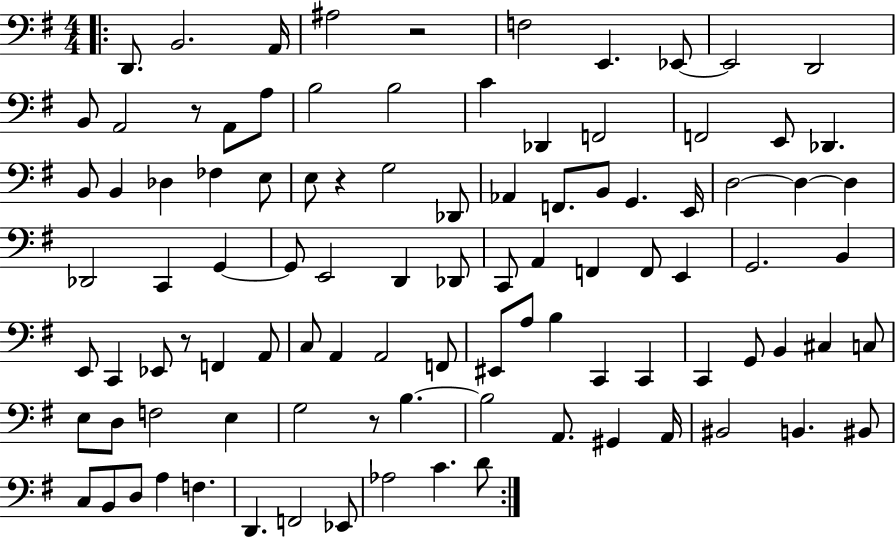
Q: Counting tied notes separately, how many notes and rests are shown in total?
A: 99